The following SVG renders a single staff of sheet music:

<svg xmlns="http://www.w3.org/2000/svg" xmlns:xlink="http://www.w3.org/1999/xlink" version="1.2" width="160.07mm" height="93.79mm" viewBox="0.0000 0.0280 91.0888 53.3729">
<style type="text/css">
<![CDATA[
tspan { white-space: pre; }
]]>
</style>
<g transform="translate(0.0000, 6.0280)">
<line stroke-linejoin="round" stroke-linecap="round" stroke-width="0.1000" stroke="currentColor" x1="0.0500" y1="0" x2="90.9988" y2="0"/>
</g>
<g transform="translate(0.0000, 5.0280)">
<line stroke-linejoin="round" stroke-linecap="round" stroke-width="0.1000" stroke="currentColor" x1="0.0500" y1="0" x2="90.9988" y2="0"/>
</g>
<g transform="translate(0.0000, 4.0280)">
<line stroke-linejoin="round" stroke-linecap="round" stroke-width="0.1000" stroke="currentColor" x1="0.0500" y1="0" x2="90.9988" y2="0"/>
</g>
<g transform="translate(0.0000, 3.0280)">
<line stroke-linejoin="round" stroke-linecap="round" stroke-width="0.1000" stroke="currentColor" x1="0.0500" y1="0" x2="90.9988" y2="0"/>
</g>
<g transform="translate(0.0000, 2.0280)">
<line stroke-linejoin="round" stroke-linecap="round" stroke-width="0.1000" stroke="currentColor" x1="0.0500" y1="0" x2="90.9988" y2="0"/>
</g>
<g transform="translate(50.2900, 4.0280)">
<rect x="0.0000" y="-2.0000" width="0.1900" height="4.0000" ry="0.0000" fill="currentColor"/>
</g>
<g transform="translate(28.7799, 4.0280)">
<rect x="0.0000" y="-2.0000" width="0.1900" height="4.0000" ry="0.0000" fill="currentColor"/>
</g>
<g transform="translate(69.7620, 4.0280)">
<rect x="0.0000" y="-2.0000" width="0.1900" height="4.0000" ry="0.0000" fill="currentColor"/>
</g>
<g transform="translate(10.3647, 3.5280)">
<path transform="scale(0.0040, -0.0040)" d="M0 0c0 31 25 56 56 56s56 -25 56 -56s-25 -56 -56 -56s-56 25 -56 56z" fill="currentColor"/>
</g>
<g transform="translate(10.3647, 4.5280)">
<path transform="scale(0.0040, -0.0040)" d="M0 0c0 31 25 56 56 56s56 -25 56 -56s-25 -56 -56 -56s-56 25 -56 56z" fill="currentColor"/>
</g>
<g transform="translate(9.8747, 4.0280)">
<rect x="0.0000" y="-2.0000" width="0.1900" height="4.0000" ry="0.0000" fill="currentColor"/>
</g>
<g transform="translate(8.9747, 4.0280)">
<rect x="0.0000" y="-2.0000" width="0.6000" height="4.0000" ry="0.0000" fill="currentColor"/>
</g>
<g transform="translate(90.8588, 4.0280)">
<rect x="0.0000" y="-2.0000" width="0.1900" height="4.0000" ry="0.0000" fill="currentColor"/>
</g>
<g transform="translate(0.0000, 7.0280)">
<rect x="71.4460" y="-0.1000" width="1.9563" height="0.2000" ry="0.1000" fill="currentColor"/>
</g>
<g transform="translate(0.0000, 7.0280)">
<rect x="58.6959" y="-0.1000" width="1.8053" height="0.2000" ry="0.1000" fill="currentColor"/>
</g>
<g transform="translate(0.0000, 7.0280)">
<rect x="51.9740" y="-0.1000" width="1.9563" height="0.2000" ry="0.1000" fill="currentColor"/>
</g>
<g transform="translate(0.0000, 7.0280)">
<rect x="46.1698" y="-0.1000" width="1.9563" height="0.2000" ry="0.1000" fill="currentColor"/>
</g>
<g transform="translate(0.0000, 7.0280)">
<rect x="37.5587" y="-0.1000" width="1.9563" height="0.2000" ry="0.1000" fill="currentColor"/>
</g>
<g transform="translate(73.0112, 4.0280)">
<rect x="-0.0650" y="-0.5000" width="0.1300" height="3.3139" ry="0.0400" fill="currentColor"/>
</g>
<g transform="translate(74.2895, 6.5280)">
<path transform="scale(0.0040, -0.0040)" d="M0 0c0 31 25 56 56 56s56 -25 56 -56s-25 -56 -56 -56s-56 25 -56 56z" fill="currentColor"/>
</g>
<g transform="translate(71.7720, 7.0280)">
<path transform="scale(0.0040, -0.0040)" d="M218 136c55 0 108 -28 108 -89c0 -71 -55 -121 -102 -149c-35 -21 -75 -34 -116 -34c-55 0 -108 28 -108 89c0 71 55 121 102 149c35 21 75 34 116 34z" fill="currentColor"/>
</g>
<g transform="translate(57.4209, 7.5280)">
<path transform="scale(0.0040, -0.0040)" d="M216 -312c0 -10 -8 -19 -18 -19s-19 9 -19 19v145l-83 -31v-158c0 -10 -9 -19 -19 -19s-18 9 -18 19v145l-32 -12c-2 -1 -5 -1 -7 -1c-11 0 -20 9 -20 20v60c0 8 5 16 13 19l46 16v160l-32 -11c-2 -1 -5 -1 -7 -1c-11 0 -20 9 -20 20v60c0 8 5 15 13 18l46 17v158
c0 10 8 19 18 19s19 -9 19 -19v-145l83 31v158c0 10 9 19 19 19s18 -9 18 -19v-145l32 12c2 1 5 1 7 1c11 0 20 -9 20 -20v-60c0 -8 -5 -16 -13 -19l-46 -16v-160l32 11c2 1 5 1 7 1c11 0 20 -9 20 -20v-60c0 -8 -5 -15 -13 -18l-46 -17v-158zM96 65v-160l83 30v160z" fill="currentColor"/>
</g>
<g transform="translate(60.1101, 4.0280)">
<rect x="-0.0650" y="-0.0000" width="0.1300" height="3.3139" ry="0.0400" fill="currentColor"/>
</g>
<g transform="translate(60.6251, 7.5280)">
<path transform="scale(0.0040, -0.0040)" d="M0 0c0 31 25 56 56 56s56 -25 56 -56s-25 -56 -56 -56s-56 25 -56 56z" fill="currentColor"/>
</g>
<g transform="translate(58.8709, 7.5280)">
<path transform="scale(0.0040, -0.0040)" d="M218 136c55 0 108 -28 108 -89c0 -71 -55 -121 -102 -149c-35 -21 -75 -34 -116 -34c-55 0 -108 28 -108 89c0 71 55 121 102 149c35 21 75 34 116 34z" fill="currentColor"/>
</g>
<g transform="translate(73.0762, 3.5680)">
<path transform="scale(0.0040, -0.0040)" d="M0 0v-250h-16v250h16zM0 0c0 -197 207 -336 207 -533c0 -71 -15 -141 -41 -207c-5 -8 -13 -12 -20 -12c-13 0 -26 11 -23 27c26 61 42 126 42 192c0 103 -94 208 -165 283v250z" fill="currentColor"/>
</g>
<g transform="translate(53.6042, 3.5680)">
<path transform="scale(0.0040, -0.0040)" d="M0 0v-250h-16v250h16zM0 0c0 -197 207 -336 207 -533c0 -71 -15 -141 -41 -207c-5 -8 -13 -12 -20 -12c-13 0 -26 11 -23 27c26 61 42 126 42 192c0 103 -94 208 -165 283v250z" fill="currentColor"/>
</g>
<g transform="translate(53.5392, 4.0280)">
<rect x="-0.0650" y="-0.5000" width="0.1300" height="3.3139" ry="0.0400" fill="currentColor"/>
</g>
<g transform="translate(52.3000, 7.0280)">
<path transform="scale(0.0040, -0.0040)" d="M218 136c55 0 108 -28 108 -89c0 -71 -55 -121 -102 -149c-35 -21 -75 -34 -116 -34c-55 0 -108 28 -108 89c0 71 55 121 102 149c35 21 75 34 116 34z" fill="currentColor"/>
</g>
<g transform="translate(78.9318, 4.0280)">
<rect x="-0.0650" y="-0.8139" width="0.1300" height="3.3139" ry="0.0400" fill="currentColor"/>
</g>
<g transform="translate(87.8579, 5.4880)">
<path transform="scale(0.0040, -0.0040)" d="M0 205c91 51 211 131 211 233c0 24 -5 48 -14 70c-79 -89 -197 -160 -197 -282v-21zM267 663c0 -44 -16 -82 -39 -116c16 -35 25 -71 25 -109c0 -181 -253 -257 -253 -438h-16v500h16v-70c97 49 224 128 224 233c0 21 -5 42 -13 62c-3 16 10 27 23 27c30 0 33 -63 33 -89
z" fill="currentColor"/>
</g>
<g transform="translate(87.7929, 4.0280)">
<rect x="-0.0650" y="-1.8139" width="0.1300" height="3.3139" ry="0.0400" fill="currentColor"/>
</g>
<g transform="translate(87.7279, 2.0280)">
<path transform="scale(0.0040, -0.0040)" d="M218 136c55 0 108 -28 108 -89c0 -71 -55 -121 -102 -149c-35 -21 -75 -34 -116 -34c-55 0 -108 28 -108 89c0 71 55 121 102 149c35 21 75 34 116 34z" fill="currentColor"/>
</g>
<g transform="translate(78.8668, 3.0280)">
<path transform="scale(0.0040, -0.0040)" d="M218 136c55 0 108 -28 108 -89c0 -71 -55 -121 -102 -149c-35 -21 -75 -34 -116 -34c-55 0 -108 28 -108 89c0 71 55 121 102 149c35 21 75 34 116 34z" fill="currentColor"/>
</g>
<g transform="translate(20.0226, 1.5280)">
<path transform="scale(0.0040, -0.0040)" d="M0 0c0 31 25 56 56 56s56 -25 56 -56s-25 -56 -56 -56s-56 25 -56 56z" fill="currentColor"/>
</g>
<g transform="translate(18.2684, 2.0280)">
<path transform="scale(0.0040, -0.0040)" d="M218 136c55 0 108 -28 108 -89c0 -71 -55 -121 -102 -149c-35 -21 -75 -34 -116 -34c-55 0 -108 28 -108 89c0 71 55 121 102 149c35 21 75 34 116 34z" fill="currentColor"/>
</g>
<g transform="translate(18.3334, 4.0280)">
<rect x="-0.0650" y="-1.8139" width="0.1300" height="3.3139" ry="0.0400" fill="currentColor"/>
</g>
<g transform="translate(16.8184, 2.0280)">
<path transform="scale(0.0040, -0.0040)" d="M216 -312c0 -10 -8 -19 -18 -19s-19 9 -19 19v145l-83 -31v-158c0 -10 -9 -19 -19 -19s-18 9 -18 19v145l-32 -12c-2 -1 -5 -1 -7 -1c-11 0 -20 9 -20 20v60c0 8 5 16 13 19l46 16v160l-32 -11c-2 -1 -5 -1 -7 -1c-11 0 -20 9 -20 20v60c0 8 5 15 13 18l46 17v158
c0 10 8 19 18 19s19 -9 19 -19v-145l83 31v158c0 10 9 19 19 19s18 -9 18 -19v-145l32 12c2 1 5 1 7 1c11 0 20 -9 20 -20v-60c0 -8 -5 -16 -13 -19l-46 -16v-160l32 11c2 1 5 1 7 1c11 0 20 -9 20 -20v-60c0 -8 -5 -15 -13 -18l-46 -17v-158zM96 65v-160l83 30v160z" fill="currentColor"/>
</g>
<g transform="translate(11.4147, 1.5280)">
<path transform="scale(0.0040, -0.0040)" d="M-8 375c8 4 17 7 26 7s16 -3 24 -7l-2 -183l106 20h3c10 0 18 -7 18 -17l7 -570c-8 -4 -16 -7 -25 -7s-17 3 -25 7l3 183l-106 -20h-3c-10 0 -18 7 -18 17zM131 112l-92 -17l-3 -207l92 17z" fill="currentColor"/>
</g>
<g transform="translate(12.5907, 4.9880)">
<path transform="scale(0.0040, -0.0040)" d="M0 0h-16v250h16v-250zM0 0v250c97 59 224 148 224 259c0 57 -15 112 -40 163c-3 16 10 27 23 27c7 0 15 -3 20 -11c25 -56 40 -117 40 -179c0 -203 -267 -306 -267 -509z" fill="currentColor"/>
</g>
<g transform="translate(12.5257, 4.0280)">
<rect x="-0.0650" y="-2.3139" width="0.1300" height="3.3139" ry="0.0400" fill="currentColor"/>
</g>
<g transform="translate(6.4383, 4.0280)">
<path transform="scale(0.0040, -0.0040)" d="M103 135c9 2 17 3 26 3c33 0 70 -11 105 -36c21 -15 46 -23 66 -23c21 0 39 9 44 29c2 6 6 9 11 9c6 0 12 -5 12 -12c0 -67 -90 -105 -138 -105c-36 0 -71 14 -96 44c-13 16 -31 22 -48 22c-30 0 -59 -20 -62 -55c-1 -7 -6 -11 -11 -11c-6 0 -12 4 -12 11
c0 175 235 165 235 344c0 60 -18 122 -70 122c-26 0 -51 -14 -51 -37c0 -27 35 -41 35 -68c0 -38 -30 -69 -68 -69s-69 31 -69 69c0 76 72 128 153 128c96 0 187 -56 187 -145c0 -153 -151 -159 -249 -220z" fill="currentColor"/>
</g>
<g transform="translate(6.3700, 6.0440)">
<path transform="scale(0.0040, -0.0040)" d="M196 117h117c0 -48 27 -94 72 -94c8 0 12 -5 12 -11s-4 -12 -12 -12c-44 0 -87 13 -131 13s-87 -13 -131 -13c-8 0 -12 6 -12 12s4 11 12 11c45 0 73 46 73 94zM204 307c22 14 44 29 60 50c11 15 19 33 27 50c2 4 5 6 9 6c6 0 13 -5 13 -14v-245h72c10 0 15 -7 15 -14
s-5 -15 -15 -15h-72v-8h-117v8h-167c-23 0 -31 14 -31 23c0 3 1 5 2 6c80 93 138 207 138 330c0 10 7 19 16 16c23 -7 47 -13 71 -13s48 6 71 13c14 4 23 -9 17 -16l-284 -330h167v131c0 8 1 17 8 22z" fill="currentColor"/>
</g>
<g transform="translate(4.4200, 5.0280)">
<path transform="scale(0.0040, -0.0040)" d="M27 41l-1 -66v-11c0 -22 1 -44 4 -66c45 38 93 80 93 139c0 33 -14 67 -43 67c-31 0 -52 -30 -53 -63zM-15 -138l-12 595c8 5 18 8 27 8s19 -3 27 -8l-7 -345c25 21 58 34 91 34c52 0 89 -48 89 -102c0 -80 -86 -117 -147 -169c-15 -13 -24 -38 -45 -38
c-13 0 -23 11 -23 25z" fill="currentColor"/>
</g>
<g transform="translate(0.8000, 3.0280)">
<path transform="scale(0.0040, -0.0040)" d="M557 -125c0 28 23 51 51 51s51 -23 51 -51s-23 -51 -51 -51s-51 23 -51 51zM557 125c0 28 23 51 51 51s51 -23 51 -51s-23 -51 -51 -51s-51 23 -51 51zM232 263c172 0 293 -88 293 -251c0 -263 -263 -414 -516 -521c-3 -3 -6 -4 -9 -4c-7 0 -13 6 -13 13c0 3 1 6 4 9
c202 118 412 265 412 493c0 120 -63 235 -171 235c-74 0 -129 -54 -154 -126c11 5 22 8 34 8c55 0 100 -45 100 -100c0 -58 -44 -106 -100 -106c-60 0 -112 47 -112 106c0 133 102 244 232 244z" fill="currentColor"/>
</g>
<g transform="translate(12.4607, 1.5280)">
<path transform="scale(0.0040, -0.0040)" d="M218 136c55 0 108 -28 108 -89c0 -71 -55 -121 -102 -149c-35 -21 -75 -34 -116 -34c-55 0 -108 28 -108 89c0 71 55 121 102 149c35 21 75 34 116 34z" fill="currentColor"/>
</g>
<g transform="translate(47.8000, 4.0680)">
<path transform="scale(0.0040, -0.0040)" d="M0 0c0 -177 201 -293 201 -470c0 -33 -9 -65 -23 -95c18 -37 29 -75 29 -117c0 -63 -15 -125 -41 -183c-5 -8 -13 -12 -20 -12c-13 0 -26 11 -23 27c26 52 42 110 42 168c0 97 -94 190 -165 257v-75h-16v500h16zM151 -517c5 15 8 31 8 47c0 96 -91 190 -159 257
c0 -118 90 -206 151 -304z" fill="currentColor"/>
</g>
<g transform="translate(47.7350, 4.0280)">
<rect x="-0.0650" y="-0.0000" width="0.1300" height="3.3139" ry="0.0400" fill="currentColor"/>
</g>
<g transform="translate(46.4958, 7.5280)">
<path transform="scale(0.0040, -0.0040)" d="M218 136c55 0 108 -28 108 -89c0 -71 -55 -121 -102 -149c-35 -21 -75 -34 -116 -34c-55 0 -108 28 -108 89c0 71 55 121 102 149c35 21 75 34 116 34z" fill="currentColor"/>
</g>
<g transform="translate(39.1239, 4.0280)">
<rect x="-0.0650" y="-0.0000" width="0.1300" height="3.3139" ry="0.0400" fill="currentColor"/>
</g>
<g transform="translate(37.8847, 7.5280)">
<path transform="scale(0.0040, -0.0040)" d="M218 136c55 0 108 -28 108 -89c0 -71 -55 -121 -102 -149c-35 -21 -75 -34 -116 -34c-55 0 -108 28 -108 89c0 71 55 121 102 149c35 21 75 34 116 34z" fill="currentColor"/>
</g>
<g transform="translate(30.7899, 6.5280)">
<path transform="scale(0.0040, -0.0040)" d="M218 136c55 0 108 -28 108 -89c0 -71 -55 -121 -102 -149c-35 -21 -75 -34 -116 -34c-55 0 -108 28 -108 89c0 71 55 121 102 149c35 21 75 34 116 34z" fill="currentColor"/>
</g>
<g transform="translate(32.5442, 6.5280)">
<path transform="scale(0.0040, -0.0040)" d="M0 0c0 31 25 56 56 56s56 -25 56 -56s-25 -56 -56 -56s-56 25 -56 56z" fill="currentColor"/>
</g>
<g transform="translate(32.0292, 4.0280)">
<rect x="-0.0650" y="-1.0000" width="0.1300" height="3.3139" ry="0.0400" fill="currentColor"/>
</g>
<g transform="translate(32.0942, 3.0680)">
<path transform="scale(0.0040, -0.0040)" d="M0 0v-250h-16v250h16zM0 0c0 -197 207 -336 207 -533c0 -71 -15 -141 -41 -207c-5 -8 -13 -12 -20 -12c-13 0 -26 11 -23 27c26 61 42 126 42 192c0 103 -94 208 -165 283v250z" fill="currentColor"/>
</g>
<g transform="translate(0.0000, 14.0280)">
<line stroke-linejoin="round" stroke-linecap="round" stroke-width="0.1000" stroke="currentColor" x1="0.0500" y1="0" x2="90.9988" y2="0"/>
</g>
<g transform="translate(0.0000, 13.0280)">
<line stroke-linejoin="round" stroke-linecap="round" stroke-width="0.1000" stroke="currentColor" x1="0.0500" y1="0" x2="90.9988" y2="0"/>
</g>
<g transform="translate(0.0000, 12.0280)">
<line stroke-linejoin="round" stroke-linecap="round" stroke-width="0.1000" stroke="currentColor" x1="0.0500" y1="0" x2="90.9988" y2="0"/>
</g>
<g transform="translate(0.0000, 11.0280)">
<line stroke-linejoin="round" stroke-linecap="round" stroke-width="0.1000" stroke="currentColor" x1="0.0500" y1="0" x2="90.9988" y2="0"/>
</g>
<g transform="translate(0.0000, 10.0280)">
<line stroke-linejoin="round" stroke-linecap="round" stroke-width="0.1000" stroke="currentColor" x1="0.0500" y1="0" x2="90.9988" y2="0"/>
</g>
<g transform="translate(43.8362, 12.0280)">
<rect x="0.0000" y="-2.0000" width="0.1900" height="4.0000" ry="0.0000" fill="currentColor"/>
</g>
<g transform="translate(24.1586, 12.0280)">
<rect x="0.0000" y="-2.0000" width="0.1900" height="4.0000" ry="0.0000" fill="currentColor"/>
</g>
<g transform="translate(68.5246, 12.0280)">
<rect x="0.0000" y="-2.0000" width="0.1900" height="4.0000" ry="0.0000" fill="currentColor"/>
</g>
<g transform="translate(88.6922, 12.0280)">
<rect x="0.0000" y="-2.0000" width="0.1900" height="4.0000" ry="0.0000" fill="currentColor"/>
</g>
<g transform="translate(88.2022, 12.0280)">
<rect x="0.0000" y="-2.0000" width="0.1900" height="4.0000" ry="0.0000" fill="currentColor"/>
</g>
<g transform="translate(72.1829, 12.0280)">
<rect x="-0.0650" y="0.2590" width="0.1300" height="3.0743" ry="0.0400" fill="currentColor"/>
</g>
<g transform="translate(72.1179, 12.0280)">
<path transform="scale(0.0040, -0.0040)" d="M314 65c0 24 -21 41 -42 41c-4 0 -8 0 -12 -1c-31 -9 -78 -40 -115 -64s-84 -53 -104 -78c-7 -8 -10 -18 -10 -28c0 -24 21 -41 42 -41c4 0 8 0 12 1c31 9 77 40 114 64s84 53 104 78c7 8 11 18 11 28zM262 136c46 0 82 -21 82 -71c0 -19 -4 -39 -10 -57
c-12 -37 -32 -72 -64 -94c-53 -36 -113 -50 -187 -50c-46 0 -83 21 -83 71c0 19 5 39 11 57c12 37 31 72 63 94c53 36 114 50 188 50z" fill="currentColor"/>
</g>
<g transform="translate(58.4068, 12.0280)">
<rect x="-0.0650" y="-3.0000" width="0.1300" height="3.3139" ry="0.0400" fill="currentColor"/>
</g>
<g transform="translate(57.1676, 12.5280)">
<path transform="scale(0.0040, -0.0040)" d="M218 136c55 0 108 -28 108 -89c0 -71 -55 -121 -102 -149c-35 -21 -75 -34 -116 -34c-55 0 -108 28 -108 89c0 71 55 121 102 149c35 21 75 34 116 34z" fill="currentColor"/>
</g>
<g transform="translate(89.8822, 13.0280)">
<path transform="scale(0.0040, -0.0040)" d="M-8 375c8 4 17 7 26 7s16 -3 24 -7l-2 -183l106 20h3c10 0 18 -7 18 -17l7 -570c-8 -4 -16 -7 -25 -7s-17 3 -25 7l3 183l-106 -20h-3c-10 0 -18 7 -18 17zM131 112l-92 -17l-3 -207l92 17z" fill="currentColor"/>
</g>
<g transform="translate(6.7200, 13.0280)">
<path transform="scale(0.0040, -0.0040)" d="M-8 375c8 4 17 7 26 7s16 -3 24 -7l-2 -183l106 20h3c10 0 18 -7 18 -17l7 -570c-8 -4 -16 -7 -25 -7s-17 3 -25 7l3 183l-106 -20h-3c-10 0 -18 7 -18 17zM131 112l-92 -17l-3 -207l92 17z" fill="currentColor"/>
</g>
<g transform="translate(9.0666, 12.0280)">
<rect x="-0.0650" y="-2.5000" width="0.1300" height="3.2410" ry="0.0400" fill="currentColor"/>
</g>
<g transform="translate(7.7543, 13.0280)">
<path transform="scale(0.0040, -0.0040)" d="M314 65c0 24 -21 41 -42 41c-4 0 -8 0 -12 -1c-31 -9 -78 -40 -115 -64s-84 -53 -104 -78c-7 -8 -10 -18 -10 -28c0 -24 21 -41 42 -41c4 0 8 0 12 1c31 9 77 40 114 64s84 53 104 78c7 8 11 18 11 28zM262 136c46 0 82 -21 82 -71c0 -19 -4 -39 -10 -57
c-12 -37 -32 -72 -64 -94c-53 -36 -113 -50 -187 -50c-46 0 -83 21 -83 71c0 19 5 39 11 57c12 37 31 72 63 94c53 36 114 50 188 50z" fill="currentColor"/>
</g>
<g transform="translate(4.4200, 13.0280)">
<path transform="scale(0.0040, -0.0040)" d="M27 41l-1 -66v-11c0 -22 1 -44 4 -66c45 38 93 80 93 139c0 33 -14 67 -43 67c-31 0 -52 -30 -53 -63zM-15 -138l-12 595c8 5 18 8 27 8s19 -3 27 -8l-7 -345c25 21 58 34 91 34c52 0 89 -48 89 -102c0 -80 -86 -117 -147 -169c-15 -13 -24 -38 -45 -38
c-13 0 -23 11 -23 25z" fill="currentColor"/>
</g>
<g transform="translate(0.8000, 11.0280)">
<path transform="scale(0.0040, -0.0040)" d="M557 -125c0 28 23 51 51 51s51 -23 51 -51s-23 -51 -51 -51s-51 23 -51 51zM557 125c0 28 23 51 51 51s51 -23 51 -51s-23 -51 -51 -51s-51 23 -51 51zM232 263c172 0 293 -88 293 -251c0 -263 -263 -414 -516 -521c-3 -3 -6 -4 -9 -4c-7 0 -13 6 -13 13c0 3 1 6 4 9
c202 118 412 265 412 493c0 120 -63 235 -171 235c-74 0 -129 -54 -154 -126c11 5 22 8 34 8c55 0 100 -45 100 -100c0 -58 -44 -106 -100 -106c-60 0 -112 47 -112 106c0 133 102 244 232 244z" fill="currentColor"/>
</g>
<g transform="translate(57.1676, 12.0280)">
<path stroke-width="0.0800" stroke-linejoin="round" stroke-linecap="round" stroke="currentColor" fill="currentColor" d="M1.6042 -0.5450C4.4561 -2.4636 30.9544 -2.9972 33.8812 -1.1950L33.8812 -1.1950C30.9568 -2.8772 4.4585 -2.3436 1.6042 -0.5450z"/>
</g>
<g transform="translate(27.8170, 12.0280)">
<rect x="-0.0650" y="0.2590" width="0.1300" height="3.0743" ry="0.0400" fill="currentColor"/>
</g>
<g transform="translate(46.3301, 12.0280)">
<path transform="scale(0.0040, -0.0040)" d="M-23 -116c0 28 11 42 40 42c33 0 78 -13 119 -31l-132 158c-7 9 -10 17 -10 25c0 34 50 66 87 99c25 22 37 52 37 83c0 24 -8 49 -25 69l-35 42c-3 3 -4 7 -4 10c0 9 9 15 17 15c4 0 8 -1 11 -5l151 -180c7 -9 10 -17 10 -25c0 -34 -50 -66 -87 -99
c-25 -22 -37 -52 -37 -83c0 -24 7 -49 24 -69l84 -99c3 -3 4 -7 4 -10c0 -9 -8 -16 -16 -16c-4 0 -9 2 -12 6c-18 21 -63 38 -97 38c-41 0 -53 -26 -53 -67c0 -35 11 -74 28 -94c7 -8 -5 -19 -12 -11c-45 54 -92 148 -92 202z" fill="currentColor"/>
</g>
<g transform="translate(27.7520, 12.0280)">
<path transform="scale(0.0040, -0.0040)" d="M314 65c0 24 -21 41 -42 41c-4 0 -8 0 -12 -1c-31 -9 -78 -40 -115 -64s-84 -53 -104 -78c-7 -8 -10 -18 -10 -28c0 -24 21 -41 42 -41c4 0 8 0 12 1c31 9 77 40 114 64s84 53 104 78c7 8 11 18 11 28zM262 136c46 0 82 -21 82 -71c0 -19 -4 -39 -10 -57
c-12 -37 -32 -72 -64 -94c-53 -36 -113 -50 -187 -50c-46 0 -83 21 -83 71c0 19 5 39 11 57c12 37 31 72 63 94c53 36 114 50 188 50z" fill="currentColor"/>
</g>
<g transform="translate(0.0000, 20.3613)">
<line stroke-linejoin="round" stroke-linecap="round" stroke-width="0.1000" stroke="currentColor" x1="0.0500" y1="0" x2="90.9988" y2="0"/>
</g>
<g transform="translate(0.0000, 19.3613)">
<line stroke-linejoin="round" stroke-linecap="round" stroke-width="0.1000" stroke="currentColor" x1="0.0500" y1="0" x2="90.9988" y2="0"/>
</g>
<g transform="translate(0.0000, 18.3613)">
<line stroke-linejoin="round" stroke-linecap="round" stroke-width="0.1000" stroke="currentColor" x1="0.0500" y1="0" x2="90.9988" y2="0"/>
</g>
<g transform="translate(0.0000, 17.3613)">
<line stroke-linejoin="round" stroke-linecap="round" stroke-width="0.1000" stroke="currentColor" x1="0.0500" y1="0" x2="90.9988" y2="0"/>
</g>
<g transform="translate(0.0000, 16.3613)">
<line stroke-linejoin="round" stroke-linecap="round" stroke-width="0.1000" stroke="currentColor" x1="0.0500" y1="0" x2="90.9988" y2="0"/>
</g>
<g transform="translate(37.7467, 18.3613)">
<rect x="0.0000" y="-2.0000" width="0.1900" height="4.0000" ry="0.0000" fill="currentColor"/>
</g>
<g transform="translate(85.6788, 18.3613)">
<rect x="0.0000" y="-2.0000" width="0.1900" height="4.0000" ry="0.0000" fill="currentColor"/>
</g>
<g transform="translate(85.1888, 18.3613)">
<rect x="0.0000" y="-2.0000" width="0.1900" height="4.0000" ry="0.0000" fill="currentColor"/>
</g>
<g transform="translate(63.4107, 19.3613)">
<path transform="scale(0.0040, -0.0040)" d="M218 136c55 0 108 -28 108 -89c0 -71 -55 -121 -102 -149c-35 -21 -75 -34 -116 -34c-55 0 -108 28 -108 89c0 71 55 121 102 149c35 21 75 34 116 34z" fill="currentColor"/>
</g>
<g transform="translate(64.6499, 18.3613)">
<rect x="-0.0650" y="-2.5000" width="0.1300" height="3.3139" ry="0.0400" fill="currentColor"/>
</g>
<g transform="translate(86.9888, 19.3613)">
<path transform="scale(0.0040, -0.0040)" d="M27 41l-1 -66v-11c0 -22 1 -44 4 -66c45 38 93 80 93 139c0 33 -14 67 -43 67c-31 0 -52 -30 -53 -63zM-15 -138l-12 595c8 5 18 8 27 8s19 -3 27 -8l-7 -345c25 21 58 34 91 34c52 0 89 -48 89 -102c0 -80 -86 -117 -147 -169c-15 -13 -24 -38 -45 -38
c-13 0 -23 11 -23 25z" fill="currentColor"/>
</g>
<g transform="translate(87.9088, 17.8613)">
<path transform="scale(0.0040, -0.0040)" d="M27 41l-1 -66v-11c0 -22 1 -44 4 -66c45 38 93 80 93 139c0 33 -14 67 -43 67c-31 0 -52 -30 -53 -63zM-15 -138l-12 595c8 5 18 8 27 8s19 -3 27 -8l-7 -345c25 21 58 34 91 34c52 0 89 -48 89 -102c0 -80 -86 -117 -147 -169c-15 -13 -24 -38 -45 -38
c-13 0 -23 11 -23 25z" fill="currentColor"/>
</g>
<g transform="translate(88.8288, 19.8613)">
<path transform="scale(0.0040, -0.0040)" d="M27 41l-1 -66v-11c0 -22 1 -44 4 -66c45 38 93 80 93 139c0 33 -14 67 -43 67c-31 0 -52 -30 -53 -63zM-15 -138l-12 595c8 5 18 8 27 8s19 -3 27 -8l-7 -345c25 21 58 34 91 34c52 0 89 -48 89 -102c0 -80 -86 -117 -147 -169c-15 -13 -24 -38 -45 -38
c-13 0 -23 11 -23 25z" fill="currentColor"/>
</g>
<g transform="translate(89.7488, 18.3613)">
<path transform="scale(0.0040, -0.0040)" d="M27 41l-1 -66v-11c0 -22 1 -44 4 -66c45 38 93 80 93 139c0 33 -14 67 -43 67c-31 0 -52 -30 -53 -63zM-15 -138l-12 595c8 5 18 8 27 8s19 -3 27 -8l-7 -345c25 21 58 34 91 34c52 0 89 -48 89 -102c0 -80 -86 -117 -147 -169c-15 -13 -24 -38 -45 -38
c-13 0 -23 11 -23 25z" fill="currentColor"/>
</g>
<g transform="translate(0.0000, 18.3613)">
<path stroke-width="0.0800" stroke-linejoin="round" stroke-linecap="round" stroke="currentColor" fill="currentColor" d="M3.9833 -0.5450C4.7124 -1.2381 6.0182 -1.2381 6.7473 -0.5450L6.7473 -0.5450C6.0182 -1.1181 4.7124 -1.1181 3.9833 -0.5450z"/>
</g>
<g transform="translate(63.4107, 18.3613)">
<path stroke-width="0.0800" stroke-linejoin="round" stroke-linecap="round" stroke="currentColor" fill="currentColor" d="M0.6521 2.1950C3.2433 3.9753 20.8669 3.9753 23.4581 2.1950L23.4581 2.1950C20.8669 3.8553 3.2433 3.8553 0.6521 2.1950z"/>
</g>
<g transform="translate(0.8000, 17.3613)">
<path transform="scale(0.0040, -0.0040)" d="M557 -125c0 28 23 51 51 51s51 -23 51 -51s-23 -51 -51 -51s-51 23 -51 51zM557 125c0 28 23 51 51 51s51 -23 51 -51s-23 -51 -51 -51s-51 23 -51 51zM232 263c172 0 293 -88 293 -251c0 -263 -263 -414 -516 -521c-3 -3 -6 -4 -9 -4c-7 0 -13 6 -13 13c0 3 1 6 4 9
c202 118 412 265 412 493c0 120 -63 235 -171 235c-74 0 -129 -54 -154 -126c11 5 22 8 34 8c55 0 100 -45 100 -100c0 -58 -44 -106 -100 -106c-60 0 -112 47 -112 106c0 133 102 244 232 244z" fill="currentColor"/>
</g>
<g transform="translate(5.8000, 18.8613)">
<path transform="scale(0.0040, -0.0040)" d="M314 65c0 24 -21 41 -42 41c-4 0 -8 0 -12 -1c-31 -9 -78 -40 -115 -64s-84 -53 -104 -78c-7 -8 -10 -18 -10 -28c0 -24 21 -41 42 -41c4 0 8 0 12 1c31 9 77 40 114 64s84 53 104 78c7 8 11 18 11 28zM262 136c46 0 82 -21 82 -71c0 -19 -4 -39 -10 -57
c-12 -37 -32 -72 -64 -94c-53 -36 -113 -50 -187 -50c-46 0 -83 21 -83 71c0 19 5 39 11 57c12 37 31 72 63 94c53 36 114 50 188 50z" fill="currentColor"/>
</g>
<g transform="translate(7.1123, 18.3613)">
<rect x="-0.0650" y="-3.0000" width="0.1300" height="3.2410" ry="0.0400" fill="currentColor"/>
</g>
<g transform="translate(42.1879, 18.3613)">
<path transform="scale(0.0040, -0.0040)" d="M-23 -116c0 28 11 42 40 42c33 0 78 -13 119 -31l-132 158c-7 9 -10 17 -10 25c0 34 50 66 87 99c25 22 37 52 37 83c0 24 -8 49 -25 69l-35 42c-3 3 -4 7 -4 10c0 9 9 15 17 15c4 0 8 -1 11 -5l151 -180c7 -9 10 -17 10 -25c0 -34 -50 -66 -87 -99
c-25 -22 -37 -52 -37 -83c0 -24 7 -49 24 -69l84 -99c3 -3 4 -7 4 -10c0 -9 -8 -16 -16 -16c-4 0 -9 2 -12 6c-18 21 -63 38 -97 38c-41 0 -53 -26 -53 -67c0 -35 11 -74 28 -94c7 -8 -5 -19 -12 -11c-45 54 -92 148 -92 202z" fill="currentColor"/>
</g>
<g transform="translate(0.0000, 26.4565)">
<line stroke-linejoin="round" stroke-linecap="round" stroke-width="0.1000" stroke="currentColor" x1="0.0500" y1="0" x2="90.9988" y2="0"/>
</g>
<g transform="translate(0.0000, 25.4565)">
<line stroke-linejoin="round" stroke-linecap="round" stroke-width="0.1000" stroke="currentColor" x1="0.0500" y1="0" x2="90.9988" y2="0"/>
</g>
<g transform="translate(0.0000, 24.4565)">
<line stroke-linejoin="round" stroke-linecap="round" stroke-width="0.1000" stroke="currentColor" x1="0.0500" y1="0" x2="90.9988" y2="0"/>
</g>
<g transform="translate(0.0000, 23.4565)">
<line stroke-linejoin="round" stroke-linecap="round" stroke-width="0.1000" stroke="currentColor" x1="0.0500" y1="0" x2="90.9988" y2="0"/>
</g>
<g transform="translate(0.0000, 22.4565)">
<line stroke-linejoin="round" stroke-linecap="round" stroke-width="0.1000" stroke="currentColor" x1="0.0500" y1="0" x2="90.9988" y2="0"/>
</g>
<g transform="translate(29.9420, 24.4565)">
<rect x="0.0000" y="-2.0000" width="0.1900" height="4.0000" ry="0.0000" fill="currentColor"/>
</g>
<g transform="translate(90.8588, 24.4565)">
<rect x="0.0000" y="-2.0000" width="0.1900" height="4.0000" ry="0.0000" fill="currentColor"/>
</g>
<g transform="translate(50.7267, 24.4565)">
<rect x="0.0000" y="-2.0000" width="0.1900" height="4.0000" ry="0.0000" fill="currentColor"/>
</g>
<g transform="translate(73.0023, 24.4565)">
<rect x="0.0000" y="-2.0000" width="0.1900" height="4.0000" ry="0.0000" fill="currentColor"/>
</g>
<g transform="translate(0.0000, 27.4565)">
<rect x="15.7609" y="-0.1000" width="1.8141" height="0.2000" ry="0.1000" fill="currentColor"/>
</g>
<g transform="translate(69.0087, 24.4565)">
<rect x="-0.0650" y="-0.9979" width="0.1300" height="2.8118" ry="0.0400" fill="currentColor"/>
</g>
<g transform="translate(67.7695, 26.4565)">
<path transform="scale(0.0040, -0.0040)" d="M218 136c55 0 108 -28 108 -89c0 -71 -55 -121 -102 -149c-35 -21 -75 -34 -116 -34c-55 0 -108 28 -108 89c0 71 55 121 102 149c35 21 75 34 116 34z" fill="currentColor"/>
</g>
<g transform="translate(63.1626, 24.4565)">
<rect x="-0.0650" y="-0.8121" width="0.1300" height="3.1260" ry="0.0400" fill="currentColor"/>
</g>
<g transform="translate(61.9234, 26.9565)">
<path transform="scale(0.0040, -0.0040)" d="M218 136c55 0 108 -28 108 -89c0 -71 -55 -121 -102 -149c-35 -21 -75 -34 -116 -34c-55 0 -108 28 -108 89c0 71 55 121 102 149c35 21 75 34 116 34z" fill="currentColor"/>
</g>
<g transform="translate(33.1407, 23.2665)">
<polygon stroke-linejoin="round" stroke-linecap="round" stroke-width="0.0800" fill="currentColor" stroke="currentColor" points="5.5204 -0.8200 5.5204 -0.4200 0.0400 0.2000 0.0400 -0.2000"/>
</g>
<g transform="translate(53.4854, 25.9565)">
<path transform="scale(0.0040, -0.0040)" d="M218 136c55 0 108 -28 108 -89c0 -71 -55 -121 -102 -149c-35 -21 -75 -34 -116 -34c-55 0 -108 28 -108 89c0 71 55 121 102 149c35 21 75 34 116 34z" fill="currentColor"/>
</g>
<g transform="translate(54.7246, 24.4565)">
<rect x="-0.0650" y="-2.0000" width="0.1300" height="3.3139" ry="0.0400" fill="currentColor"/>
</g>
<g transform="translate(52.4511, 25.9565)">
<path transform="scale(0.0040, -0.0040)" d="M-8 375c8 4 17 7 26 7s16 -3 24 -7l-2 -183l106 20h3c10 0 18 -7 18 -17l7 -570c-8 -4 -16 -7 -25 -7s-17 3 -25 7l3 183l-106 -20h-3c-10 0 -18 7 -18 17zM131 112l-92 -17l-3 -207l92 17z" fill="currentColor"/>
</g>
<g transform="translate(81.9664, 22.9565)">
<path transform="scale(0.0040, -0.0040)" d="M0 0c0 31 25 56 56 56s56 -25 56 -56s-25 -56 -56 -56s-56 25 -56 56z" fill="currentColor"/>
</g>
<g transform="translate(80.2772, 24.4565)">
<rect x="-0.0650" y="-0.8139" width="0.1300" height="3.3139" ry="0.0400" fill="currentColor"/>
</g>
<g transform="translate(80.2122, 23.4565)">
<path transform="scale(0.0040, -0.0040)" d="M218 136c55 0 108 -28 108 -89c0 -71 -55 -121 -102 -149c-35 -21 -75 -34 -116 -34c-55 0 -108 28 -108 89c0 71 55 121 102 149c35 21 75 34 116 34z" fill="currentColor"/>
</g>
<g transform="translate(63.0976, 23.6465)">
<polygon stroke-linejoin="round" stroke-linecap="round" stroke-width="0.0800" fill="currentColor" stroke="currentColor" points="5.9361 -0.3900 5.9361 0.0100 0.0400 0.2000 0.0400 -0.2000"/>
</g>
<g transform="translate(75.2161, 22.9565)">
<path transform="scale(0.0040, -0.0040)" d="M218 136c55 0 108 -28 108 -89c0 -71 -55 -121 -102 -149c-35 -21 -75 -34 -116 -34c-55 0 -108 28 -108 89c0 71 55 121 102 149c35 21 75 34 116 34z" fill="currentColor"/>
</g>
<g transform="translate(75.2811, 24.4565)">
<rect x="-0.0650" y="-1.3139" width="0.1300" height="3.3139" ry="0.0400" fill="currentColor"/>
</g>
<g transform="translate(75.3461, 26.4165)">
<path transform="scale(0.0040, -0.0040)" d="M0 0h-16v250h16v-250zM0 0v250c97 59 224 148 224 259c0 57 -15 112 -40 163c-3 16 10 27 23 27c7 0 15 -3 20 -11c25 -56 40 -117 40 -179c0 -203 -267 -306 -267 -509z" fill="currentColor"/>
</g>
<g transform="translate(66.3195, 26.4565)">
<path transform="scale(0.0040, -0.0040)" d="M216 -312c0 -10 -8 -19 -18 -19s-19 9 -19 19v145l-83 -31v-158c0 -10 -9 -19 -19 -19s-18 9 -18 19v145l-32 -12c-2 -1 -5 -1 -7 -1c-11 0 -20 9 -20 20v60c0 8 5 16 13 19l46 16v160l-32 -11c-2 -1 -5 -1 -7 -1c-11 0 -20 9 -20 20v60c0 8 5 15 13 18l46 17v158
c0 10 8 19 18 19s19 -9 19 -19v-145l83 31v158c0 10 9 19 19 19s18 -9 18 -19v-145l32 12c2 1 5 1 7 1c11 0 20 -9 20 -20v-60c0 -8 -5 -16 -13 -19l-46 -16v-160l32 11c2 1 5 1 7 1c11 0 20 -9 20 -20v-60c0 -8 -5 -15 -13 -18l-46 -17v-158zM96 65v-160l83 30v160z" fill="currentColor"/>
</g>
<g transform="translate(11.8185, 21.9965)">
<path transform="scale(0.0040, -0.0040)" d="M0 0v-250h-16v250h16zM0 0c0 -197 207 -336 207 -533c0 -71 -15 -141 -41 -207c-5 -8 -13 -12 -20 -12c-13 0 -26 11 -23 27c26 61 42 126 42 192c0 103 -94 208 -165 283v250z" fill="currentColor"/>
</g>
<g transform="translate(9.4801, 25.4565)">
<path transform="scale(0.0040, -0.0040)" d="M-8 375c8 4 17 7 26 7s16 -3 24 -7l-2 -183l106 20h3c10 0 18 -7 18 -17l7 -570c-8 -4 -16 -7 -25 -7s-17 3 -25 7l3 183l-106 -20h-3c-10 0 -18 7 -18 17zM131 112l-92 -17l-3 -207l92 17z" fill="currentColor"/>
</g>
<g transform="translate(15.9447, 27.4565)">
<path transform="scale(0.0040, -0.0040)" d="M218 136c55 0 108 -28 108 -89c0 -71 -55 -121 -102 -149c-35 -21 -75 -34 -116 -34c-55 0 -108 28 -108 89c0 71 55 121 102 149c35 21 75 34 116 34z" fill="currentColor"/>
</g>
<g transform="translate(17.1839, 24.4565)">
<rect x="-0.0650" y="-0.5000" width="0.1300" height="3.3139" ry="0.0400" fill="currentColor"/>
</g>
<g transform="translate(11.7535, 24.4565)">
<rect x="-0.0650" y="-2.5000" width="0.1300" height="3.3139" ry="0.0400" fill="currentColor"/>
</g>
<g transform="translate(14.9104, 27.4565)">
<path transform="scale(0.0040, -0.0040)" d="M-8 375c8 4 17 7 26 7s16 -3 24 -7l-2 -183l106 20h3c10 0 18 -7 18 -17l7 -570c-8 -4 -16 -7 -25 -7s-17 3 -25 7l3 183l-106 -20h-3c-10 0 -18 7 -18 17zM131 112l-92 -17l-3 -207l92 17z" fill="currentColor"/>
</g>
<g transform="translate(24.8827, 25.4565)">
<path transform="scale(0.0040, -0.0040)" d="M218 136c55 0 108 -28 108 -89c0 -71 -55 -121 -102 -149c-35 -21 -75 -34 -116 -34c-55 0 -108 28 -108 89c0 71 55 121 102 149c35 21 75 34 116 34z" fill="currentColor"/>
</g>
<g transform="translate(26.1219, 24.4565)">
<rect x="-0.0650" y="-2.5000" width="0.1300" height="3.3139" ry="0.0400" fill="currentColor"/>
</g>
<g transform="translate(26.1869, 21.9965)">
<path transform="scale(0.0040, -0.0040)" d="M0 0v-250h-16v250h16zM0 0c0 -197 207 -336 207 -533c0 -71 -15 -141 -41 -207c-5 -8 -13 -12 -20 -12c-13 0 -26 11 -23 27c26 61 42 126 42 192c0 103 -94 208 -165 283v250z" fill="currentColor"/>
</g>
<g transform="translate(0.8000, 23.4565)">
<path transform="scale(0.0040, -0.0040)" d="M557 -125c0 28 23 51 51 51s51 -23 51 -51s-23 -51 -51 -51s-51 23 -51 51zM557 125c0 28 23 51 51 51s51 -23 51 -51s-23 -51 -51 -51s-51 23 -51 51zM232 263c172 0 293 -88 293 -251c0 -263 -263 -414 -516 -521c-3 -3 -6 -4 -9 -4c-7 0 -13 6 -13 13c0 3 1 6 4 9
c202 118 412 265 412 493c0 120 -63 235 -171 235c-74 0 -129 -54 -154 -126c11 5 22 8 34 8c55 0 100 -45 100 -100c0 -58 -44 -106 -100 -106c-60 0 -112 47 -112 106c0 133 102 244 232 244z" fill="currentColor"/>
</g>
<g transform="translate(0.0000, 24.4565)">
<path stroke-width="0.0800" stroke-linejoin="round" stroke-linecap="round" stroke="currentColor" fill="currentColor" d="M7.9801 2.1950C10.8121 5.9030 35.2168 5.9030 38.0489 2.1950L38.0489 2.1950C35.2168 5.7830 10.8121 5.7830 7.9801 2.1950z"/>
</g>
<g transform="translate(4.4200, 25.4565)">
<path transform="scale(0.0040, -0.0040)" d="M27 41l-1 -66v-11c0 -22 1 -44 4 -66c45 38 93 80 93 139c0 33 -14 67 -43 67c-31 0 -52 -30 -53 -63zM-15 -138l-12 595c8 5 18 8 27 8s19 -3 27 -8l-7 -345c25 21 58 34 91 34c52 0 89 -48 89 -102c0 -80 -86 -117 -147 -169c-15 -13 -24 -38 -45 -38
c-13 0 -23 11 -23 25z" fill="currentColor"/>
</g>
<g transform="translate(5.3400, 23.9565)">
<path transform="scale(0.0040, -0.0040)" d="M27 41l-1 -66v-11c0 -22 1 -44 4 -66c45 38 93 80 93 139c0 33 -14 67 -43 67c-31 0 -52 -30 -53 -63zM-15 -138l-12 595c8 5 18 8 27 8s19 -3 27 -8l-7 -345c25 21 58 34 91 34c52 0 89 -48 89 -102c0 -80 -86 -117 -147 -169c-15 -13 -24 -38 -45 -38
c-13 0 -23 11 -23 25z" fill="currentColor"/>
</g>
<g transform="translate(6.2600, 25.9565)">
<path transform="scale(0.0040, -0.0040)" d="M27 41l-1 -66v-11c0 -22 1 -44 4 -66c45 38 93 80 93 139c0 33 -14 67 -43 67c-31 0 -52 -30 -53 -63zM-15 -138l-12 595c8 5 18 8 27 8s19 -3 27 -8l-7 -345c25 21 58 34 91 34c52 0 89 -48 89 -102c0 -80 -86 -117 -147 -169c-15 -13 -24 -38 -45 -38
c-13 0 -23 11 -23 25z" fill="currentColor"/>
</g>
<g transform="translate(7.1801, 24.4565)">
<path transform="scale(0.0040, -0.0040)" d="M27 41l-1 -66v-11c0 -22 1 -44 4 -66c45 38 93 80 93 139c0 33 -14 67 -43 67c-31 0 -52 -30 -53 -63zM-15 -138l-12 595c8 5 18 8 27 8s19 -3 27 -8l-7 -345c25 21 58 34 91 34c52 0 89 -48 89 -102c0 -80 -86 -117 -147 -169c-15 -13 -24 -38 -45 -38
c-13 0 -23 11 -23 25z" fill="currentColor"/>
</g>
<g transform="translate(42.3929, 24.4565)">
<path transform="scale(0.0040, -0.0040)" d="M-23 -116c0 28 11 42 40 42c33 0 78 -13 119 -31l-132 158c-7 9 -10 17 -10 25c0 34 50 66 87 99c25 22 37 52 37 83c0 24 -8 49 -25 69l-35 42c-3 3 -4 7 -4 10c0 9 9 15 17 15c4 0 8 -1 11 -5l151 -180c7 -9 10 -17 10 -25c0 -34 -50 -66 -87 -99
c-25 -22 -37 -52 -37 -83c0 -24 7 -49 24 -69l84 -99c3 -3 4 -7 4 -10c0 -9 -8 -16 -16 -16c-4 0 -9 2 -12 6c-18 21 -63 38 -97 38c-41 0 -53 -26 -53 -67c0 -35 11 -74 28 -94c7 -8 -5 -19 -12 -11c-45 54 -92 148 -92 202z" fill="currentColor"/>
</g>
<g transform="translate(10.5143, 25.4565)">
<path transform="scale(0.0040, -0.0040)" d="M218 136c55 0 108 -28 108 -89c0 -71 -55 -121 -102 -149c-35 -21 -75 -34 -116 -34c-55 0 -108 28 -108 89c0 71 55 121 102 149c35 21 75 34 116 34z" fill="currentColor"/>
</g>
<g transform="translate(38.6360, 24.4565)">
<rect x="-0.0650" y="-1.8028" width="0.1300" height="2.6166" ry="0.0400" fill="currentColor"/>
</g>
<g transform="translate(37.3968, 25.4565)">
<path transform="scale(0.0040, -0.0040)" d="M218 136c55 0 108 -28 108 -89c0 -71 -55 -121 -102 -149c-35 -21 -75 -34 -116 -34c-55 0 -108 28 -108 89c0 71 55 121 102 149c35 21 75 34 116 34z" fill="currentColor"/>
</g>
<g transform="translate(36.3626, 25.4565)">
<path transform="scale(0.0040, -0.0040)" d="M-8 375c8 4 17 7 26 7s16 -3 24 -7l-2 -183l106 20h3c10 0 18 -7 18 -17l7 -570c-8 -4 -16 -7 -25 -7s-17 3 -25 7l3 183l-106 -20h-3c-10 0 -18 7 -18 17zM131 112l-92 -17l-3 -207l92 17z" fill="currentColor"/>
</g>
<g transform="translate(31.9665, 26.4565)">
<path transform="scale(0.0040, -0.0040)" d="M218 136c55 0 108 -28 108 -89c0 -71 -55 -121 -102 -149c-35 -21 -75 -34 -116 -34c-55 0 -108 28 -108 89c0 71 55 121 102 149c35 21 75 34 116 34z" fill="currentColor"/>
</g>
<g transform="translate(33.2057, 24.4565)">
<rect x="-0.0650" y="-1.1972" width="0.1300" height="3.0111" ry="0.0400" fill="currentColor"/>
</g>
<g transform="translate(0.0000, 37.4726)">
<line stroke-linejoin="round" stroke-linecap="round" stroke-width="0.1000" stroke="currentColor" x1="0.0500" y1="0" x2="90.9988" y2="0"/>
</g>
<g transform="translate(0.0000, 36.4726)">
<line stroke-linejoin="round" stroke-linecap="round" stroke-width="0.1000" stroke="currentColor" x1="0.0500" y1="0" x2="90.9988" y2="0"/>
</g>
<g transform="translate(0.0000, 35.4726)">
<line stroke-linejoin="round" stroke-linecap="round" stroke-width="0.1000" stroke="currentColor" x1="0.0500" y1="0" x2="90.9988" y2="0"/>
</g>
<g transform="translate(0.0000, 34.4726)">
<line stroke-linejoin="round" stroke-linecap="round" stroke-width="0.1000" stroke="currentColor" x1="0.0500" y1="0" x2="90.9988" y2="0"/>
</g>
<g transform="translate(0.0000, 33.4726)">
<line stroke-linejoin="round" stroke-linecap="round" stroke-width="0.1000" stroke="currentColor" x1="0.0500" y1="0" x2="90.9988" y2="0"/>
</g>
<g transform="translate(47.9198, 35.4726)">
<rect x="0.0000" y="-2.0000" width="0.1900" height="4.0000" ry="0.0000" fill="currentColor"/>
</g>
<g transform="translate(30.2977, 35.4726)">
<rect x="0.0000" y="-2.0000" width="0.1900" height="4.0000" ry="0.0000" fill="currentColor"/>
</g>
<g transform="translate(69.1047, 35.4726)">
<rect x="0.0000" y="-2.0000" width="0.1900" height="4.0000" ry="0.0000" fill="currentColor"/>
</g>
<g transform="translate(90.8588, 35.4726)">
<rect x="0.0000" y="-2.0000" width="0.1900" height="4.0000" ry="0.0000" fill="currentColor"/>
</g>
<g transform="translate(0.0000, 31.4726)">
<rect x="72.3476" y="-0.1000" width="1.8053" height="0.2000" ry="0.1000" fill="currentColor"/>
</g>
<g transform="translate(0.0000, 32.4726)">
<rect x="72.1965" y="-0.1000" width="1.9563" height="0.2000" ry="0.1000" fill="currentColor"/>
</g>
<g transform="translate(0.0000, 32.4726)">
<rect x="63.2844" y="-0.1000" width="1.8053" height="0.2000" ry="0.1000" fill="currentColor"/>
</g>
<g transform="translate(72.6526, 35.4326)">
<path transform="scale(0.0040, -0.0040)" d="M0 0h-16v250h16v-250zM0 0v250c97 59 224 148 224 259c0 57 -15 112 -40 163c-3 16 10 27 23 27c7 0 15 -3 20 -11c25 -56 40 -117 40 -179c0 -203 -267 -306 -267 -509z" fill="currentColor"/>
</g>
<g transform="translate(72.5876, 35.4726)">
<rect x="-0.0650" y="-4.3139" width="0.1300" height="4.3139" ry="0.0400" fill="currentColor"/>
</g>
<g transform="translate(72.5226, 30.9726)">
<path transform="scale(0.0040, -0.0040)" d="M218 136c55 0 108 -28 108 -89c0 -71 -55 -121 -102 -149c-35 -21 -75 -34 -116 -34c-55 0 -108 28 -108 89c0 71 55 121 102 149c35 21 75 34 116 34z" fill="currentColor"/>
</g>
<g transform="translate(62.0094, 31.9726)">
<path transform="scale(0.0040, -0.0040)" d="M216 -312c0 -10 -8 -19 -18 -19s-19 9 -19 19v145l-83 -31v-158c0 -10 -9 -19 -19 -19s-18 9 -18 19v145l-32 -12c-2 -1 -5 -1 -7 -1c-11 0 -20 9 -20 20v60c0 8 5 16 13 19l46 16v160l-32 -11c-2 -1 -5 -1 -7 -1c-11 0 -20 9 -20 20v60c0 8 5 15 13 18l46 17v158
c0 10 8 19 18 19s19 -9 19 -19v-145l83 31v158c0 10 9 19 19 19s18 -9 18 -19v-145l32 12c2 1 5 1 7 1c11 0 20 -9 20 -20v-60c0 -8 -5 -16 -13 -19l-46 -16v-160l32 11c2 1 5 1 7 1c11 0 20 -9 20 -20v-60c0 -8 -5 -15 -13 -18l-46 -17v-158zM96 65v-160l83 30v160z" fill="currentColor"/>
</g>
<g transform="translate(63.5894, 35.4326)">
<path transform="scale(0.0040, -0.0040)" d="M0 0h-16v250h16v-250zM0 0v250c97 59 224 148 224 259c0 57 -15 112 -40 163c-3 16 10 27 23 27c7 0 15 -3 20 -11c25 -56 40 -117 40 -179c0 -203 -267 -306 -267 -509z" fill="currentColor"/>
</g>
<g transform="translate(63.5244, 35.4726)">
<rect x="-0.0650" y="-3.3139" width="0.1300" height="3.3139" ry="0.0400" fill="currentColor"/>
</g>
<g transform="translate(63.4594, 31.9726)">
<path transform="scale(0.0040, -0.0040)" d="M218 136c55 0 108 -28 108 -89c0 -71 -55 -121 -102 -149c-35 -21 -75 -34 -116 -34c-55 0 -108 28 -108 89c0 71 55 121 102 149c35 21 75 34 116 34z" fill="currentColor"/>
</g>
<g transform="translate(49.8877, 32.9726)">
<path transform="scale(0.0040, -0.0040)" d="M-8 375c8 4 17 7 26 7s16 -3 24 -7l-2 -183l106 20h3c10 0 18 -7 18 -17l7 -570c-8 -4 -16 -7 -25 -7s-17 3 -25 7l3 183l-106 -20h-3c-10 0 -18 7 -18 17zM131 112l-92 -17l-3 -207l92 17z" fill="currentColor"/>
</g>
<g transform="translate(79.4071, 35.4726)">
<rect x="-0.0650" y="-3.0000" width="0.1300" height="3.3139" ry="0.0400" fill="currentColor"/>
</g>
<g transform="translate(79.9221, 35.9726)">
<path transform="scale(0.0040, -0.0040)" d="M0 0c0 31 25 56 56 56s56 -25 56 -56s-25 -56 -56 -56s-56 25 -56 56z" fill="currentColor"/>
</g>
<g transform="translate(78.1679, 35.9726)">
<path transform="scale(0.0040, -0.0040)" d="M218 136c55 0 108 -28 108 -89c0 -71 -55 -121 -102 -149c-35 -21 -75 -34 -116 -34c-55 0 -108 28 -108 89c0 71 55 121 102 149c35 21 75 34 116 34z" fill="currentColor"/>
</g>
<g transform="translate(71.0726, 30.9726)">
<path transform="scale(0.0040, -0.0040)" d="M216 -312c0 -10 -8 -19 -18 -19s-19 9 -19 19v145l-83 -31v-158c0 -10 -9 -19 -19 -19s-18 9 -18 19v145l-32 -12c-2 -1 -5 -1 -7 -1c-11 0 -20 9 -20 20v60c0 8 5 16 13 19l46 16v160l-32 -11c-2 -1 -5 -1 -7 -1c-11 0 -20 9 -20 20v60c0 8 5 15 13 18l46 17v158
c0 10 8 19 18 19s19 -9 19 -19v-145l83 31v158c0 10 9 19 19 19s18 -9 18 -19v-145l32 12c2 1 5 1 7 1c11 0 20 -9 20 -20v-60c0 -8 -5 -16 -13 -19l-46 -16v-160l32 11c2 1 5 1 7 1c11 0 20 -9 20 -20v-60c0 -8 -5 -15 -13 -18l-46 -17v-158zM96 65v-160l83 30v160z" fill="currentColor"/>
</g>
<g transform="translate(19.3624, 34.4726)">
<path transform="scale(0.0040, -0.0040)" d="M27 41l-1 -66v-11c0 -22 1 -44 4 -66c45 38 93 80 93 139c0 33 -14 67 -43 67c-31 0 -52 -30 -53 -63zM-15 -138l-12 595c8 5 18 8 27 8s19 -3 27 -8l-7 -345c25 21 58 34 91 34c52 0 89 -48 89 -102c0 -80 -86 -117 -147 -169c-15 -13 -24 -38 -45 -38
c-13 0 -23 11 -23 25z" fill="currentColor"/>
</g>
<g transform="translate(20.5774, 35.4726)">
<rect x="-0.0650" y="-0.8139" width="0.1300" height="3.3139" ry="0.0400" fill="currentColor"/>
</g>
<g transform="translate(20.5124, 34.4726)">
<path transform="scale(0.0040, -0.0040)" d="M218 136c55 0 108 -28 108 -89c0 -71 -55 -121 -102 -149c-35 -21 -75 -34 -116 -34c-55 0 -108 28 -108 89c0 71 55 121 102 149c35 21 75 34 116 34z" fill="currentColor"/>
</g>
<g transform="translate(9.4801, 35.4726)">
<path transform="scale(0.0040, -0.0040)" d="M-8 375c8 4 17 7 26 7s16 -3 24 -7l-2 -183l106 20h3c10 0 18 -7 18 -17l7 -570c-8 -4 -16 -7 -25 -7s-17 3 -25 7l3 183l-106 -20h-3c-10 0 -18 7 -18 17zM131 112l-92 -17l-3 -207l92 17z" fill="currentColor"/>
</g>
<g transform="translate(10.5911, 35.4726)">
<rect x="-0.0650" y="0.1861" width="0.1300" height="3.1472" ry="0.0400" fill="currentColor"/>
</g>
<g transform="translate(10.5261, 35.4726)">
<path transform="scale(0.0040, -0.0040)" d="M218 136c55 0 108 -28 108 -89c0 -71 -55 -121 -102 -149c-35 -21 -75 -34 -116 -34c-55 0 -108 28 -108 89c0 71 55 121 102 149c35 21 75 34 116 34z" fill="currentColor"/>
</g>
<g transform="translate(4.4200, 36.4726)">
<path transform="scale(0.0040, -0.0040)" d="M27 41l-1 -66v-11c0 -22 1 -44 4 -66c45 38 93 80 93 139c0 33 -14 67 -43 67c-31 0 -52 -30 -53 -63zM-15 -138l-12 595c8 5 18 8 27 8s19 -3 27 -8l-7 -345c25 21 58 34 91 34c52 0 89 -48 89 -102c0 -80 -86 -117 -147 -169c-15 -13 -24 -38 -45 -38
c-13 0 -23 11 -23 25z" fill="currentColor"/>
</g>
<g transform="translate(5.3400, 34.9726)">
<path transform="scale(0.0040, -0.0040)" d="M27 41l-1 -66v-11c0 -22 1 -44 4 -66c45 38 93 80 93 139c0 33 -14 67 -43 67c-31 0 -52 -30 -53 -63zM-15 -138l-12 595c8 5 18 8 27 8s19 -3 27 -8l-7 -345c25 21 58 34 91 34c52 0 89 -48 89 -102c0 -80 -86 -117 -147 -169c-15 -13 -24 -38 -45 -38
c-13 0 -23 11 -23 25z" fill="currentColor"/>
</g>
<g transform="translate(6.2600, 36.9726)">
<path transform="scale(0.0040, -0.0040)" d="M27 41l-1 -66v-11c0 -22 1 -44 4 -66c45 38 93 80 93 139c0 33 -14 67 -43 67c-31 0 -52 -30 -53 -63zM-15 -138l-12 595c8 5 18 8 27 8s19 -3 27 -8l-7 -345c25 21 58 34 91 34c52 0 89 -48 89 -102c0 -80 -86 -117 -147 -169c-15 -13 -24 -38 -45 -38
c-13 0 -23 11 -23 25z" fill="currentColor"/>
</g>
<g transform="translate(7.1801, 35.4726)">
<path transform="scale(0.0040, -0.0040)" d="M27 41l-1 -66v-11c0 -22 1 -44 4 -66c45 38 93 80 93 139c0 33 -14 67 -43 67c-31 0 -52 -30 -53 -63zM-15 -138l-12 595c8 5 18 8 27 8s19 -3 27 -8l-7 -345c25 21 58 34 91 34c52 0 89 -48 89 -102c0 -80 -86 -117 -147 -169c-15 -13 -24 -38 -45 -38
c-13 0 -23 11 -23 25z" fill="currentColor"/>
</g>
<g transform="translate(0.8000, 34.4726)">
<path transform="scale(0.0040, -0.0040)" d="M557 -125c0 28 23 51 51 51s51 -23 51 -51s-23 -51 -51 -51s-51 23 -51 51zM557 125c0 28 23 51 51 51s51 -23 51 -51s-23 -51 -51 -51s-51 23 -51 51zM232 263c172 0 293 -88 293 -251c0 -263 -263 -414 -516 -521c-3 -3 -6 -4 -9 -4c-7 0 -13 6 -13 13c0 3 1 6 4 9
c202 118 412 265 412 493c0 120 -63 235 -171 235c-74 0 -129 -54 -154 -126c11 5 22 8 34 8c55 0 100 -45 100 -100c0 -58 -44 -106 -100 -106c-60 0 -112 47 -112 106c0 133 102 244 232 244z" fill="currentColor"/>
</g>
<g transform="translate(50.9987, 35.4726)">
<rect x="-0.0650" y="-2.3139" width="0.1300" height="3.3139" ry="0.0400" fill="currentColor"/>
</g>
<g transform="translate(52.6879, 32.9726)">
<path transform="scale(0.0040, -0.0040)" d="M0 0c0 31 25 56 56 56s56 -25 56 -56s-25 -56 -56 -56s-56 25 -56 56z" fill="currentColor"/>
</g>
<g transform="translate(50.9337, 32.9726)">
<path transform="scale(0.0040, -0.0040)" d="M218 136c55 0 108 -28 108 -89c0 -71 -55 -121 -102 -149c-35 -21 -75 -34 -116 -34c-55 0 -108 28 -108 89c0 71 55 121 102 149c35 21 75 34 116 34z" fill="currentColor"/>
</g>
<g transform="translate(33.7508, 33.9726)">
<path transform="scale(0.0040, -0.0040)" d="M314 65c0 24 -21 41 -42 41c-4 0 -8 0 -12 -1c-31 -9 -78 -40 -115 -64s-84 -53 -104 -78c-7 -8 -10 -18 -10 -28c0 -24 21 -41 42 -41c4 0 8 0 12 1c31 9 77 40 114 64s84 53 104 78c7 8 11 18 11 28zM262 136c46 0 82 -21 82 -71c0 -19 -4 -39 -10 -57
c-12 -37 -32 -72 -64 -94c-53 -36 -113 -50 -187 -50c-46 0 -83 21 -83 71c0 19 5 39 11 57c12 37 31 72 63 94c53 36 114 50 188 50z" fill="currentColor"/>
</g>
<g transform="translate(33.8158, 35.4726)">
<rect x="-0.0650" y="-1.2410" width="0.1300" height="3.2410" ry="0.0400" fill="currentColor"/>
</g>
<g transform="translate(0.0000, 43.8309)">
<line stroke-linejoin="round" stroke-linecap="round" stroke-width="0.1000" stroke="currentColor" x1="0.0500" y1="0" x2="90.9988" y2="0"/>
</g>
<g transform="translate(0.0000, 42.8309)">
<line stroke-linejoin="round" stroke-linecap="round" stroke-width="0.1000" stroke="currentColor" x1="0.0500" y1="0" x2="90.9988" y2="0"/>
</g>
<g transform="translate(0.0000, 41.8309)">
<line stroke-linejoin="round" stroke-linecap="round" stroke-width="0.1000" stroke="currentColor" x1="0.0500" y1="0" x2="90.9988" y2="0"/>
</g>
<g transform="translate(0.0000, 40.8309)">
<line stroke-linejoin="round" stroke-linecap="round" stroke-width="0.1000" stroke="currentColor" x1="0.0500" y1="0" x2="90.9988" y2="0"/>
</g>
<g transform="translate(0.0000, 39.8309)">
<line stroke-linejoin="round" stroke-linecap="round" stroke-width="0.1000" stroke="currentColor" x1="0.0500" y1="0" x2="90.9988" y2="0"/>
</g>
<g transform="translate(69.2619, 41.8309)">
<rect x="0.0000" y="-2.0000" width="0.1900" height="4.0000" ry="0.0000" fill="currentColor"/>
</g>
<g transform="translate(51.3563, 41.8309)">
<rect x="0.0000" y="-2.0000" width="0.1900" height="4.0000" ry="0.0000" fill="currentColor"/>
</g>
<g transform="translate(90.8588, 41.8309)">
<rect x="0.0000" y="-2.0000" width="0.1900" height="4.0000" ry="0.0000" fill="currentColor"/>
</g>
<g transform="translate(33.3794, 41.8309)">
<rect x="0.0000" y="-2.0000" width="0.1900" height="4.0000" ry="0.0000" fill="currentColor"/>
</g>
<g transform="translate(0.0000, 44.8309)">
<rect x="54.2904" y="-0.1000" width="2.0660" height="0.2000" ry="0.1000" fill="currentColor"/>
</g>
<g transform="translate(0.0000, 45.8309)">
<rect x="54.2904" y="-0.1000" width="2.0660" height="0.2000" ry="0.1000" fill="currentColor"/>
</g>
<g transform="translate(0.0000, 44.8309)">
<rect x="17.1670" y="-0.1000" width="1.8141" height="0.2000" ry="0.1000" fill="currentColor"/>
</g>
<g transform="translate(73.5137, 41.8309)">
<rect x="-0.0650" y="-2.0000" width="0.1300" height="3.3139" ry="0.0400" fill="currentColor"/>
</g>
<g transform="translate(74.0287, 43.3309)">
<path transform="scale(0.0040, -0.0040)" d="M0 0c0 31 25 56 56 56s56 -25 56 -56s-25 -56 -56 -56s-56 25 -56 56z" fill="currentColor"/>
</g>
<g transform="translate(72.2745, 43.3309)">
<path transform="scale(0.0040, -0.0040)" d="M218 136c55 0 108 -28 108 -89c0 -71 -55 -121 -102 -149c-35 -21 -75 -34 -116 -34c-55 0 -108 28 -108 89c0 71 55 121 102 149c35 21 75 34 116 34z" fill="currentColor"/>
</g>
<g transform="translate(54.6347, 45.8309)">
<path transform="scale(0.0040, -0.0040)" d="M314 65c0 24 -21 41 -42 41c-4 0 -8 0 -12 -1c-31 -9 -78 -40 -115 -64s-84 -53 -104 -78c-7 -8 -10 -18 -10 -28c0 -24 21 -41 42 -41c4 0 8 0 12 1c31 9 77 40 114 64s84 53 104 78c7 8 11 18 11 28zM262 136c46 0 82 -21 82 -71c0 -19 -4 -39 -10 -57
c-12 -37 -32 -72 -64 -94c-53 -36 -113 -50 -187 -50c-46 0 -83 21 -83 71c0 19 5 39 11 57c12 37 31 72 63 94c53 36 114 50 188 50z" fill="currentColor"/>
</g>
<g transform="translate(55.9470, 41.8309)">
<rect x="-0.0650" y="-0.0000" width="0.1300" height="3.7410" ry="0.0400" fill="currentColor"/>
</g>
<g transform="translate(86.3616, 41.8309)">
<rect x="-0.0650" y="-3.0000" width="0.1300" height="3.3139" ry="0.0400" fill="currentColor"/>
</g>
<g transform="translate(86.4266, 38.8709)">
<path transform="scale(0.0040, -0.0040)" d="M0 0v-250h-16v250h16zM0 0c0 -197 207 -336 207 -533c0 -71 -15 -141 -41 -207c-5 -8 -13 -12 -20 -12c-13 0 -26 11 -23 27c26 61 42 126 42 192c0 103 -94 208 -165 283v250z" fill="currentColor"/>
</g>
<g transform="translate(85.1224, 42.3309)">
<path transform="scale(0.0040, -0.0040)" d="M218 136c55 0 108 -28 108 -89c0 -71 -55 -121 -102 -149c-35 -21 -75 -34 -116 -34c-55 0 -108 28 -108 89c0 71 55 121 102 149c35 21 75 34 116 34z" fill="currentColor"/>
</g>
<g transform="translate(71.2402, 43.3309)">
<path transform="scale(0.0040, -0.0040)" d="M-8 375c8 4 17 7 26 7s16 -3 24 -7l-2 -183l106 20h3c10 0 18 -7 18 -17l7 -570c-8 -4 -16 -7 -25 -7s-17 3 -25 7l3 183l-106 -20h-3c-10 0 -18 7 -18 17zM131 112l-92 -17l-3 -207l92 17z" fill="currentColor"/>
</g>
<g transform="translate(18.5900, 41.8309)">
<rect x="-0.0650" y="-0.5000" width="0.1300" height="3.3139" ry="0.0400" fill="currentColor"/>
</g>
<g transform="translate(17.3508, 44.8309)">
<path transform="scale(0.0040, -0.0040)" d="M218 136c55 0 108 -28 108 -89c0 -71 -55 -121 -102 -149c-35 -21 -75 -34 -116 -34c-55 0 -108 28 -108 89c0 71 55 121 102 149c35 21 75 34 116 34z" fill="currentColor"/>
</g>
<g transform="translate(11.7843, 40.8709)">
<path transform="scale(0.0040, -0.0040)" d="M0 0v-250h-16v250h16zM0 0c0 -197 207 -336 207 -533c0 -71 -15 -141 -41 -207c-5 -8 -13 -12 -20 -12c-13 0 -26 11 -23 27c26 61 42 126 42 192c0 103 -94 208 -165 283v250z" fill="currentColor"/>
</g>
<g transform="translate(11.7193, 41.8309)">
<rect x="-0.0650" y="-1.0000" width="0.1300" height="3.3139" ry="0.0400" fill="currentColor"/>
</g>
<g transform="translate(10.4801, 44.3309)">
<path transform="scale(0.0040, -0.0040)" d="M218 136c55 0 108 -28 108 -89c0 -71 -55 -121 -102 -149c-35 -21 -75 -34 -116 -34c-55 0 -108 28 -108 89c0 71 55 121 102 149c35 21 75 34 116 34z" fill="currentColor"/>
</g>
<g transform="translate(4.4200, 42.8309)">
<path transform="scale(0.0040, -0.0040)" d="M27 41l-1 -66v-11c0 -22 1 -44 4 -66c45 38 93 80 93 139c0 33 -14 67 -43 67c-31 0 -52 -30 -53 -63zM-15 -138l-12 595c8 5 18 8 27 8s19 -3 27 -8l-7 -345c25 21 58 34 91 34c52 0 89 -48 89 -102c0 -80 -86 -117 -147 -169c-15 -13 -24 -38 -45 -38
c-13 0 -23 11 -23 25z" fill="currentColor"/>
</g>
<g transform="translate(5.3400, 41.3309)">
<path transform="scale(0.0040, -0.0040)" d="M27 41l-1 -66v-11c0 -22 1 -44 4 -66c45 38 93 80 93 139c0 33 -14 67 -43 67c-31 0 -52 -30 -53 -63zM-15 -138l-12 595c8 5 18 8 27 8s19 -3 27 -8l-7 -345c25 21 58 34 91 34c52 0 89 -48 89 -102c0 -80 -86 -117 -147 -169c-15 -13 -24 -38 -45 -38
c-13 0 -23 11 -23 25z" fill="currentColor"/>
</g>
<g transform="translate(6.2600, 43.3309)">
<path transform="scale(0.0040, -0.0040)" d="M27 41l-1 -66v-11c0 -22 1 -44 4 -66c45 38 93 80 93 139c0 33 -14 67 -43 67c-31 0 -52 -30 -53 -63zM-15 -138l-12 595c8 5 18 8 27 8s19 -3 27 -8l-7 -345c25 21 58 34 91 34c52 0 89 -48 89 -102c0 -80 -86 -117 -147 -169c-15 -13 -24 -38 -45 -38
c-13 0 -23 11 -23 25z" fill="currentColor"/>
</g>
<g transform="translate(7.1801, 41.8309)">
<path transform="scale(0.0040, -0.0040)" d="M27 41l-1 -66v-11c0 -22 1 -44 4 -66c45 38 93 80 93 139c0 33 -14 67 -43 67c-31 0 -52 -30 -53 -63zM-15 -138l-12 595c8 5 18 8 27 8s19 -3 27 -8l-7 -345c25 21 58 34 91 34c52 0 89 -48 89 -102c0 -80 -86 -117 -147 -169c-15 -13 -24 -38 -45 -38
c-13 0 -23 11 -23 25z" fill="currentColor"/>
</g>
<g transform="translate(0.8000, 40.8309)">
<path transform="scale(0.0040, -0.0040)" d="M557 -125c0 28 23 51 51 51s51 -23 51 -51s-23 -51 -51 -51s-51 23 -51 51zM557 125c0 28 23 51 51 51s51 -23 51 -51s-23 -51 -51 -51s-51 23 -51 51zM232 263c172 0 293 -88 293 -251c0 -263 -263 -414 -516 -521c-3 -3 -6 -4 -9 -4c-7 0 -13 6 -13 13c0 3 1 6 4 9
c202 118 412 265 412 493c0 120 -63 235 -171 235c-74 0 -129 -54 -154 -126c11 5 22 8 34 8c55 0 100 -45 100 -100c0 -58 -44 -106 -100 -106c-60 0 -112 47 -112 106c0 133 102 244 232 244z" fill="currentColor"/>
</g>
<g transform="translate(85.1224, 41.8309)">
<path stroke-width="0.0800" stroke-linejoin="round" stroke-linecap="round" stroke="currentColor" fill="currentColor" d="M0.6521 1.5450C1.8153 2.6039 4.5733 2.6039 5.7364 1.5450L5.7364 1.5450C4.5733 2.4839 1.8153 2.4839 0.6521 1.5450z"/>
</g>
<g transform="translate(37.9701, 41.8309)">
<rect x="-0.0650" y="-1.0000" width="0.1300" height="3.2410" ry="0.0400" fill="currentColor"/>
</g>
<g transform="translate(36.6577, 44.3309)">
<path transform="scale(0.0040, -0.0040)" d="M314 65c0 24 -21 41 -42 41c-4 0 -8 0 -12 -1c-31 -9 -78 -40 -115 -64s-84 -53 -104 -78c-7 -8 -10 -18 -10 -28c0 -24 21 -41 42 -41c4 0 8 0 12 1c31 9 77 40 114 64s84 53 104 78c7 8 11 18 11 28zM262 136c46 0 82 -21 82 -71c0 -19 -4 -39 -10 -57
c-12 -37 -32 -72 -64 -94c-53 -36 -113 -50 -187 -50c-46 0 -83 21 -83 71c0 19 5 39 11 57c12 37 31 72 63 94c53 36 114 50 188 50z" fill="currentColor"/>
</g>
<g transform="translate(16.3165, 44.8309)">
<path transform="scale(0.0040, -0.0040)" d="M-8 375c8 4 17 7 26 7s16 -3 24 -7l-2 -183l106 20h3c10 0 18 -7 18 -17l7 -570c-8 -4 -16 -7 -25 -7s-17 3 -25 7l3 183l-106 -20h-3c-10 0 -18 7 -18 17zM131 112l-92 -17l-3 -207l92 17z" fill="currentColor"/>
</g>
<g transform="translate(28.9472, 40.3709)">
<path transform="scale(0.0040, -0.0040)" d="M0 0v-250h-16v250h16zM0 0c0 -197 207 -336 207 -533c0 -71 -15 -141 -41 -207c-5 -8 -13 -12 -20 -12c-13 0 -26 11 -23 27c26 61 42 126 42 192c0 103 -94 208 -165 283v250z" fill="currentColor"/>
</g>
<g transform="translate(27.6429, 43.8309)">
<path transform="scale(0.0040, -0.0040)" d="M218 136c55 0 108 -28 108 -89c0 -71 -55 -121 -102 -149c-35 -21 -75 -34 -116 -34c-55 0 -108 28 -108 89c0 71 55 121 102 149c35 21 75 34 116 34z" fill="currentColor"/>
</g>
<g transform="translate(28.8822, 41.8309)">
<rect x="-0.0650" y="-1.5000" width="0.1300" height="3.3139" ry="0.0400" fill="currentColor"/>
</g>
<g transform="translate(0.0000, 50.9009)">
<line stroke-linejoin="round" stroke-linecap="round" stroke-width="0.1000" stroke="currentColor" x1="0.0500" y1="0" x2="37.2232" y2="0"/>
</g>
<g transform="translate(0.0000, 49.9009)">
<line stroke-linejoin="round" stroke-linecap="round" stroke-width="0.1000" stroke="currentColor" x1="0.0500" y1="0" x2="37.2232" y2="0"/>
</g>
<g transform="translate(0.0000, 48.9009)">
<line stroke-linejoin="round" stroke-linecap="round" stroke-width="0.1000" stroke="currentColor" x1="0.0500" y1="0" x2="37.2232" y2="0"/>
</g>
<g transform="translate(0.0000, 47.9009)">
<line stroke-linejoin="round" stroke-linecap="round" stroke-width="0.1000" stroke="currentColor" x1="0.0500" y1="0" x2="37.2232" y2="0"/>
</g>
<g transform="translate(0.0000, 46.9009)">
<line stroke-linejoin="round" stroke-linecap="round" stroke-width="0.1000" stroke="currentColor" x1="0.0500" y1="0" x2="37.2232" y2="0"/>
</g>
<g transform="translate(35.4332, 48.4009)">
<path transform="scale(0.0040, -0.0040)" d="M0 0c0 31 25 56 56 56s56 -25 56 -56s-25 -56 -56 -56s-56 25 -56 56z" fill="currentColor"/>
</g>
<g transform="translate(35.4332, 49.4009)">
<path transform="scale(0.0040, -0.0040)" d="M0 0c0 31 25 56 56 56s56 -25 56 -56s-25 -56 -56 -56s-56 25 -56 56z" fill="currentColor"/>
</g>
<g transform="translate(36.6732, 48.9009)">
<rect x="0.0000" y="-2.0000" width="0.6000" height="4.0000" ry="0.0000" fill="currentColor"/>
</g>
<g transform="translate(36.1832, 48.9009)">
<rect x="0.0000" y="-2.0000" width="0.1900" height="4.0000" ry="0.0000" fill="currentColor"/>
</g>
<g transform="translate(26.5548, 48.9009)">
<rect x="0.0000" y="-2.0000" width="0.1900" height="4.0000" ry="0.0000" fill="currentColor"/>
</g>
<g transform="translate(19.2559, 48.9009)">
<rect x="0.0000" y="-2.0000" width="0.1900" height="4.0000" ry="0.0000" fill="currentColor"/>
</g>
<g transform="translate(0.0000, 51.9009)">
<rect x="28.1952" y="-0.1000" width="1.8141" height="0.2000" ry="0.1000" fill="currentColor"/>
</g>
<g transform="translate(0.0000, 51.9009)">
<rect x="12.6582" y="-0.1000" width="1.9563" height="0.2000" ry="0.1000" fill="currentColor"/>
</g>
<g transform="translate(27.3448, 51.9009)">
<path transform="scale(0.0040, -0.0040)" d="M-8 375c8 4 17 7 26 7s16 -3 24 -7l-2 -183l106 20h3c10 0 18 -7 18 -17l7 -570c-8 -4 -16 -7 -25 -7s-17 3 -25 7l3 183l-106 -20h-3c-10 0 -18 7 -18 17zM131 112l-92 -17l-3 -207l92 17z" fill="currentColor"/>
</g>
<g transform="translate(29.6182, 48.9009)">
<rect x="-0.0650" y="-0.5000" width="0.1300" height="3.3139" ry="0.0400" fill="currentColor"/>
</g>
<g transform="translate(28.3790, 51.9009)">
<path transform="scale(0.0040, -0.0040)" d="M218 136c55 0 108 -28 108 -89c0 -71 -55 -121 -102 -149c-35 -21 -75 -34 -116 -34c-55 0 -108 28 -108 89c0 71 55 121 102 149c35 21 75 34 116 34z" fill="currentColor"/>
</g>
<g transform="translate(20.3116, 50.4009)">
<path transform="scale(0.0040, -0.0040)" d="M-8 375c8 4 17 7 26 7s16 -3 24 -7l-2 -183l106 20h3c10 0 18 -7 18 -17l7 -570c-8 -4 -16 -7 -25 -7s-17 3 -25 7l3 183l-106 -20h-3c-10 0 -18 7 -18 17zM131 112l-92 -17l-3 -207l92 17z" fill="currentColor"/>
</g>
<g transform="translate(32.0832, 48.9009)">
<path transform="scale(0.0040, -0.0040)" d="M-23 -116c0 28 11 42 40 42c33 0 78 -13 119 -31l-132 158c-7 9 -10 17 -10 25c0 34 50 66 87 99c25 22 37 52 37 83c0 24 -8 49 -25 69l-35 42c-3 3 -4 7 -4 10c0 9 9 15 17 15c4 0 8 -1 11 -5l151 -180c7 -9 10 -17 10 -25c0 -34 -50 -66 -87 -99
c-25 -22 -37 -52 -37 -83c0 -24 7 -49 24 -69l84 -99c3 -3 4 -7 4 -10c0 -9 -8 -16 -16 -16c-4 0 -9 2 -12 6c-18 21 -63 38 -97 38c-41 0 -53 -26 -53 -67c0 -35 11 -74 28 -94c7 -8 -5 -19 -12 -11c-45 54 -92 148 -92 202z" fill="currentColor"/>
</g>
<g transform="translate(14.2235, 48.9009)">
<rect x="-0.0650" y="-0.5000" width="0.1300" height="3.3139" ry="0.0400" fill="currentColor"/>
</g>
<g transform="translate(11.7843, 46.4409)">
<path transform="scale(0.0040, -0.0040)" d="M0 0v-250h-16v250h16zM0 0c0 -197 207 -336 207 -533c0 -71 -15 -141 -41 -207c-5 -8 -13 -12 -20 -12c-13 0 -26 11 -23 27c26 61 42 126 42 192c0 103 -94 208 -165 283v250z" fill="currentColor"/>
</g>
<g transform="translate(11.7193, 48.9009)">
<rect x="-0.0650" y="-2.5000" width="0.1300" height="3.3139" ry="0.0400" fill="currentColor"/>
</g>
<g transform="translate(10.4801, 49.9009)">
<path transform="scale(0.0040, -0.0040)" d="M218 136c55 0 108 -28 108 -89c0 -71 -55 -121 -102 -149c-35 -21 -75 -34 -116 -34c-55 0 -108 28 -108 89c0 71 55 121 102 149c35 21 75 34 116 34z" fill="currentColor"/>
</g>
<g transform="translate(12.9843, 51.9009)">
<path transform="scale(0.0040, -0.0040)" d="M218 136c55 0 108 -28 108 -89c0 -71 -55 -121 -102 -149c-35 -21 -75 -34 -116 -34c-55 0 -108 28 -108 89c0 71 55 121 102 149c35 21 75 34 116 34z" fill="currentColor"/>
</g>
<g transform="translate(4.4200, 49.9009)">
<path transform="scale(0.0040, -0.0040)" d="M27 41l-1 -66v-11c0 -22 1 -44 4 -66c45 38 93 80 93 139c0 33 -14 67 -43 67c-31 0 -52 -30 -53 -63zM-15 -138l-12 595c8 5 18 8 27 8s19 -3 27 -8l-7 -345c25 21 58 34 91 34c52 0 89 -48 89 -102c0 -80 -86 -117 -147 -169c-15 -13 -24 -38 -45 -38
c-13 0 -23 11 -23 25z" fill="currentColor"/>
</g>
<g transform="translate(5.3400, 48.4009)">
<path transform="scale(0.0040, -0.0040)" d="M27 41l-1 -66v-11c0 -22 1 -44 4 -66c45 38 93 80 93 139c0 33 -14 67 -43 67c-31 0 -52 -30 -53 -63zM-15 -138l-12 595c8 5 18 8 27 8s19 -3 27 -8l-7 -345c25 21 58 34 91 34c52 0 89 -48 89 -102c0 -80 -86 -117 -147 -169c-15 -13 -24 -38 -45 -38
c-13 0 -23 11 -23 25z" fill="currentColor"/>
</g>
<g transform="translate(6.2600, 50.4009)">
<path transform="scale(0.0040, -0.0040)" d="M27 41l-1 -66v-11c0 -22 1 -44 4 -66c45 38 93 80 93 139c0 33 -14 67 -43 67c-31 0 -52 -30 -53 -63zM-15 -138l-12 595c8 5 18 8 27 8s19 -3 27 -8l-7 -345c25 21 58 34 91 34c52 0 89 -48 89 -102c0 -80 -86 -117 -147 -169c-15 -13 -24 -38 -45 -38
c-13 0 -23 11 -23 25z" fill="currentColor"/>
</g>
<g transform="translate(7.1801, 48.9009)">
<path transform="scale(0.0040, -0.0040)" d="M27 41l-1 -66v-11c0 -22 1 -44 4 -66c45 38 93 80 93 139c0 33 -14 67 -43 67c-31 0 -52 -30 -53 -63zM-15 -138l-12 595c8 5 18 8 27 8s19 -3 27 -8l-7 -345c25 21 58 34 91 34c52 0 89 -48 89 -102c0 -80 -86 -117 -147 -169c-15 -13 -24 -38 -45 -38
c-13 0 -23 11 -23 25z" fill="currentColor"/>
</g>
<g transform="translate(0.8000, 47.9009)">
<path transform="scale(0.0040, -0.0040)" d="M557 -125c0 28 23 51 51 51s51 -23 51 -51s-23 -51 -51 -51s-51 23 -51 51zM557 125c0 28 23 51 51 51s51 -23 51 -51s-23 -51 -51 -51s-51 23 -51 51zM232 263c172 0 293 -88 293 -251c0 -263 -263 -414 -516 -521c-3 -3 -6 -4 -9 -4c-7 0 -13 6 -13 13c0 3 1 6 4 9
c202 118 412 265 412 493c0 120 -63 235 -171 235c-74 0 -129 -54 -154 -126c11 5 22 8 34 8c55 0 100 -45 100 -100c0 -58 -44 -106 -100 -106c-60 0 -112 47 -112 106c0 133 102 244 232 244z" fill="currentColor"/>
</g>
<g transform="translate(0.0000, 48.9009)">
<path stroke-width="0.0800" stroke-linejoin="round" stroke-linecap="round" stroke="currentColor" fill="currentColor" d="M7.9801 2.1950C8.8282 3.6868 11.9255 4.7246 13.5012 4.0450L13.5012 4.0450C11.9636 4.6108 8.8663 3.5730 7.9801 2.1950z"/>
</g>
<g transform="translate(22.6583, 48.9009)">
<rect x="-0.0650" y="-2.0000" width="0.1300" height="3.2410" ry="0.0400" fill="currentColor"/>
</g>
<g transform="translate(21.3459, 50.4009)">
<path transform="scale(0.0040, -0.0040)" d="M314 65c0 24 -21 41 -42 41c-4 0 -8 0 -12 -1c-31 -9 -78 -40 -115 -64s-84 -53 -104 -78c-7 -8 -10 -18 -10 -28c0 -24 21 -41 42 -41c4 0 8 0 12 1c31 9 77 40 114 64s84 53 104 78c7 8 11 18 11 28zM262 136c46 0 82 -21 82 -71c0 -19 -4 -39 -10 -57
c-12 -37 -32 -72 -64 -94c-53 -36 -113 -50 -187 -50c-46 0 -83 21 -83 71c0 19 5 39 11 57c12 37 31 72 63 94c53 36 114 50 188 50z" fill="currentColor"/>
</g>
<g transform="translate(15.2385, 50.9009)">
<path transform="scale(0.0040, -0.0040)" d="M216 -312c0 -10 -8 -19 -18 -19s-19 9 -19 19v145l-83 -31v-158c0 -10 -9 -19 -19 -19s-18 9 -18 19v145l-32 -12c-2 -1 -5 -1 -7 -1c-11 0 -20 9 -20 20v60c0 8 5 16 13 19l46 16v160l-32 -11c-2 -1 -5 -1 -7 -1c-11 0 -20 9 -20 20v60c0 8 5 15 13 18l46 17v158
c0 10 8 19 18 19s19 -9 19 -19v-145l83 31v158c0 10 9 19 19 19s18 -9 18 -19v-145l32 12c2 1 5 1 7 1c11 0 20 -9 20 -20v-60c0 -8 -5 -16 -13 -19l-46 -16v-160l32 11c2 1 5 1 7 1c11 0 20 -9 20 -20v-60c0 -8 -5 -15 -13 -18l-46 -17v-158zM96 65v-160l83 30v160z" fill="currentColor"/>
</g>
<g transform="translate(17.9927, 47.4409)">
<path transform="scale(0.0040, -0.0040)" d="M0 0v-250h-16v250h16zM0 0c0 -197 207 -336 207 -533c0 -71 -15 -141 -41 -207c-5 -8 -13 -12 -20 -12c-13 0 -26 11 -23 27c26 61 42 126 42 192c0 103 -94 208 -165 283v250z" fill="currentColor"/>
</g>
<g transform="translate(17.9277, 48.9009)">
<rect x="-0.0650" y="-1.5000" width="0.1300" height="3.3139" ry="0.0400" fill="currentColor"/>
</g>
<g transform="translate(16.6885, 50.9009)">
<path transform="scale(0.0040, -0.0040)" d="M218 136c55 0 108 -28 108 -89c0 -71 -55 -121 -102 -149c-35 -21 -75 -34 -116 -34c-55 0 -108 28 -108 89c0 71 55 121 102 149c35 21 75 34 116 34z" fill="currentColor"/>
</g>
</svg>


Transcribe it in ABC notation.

X:1
T:
M:2/4
L:1/8
K:F clef=bass
|: =B, ^A,3 | F,,3/2 D,,2 D,,/2 | E,, ^D,,3 | E,,3/2 F,2 A,/2 |
=B,,4 | D,4 | z2 (C,2 | D,4 ||
K:C clef=bass
C,4) | z2 (B,,2 ||
K:Ab clef=bass
=B,, =E,,2 =B,, | G,, =B,,) z2 | =A,,2 F,, ^G,, | G, F,3 |
=D,2 _F,2 | G,4 | =B,3 ^D | ^F C,3 |
F,, =E,,2 G,, | F,,4 | C,,4 | =A,,3 (C, |
B,, E,,2) ^G,, | =A,,4 | =E,,2 z2 :|